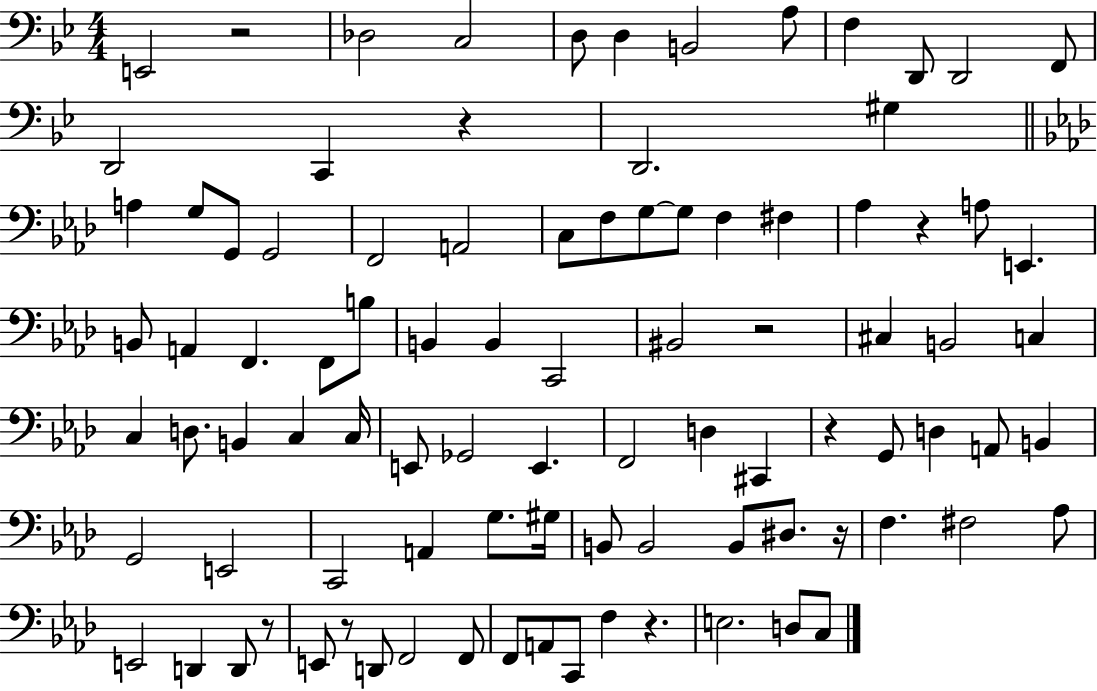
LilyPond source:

{
  \clef bass
  \numericTimeSignature
  \time 4/4
  \key bes \major
  e,2 r2 | des2 c2 | d8 d4 b,2 a8 | f4 d,8 d,2 f,8 | \break d,2 c,4 r4 | d,2. gis4 | \bar "||" \break \key aes \major a4 g8 g,8 g,2 | f,2 a,2 | c8 f8 g8~ g8 f4 fis4 | aes4 r4 a8 e,4. | \break b,8 a,4 f,4. f,8 b8 | b,4 b,4 c,2 | bis,2 r2 | cis4 b,2 c4 | \break c4 d8. b,4 c4 c16 | e,8 ges,2 e,4. | f,2 d4 cis,4 | r4 g,8 d4 a,8 b,4 | \break g,2 e,2 | c,2 a,4 g8. gis16 | b,8 b,2 b,8 dis8. r16 | f4. fis2 aes8 | \break e,2 d,4 d,8 r8 | e,8 r8 d,8 f,2 f,8 | f,8 a,8 c,8 f4 r4. | e2. d8 c8 | \break \bar "|."
}